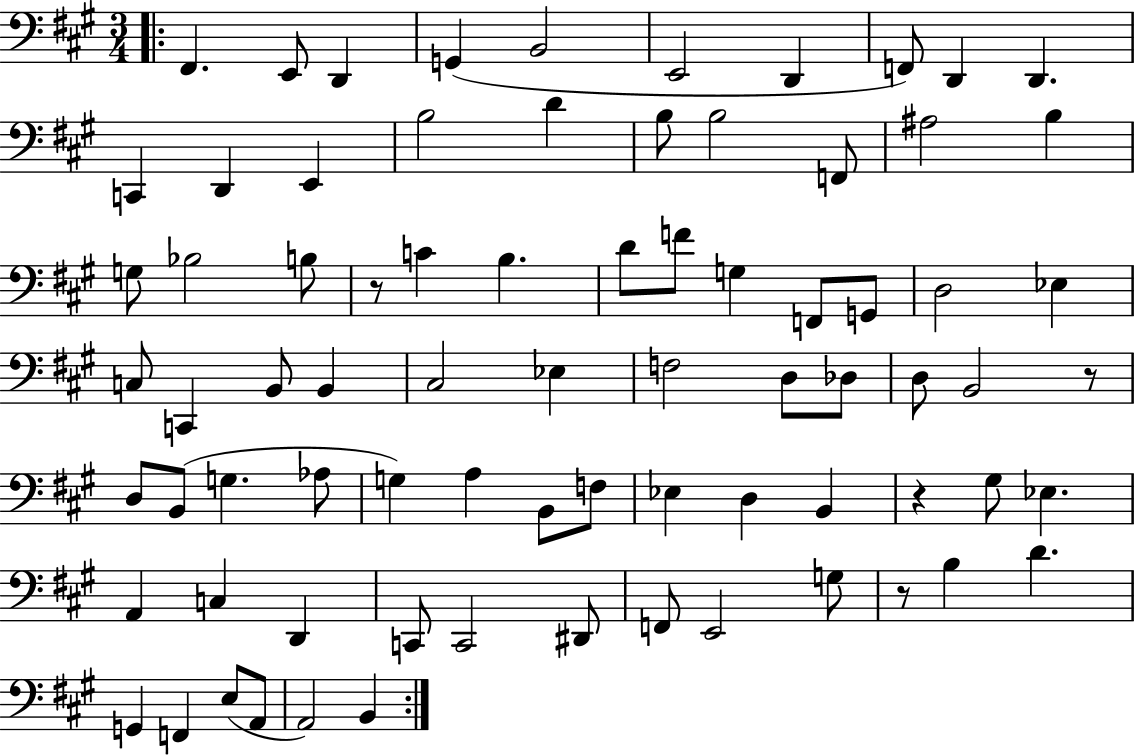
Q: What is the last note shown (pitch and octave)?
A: B2